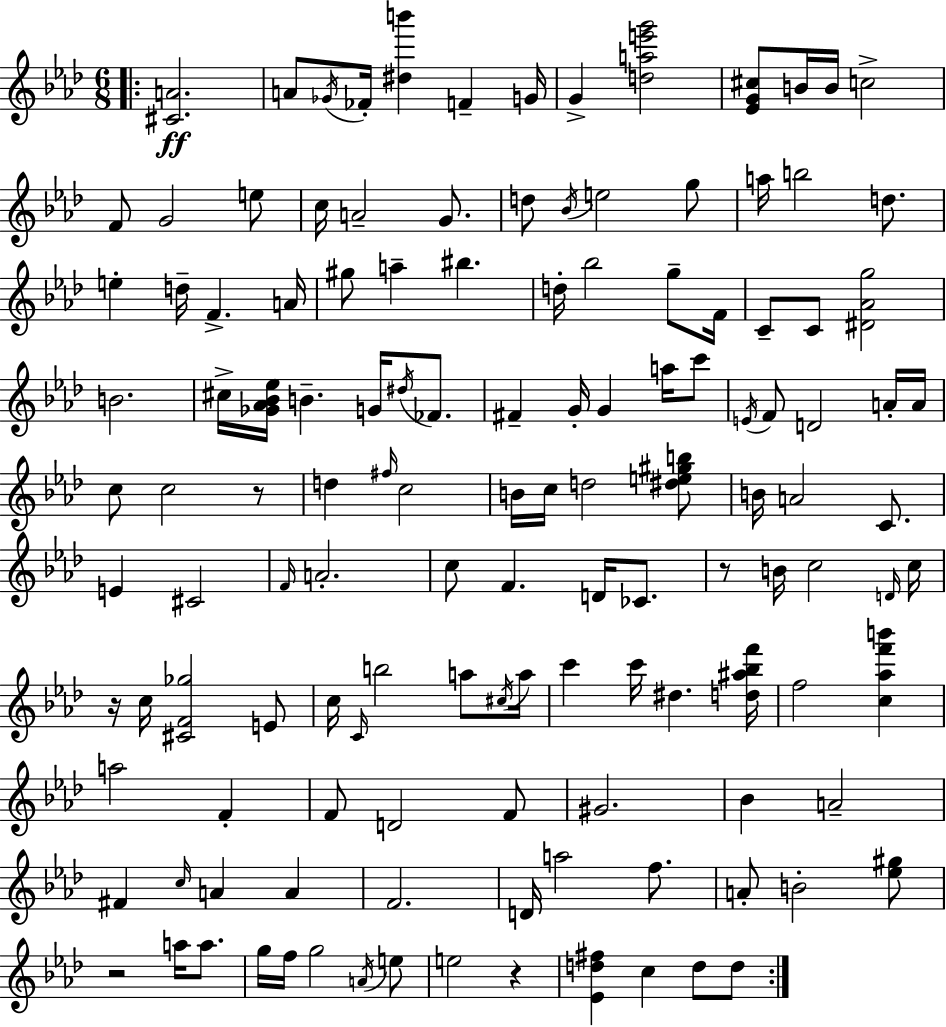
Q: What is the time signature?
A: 6/8